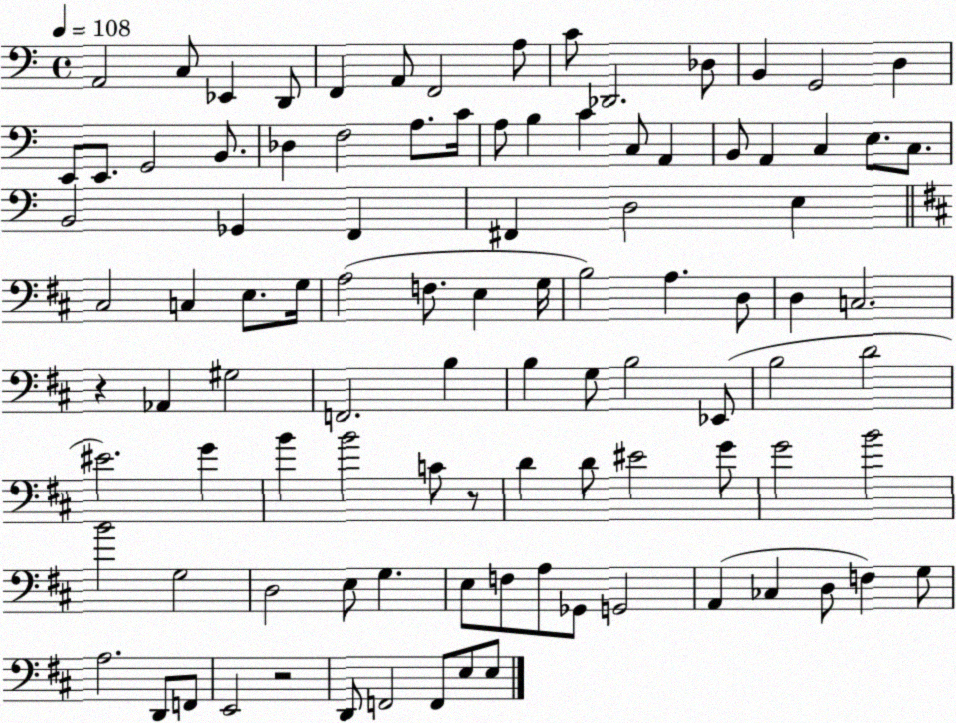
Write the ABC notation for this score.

X:1
T:
M:C
L:1/8
Q:1/4=108
K:C clef=bass
A,,4 C, _E,,2 D,, | F,,2 A,, F,,4 A, | C _D,,6 _D, | B,,2 G,,4 D,2 |
E,, E,,3/2 G,,4 B,,3/2 | _D,2 F,4 A,3/2 C/2 | A, B,2 C2 C, A,,2 | B,, A,,2 C,2 E,3/2 C,3/2 |
B,,4 _G,,2 F,,2 | ^F,,2 D,4 E,2 ||
K:Bm clef=bass
C,4 =C,2 E,3/2 G,/2 | (A,4 =F,3/2 E,2 G,/2 | B,4) A,3 D, | D,2 =C,6 |
z2 _A,,2 ^G,4 | =F,,6 B,2 | B,2 G, B,4 (_E,, | B,4 D4 |
^E6) G2 | B2 B4 =C z | D2 D ^E4 G | G4 B4 |
B4 G,4 | D,4 E, G,3 | E, =F, A, _G,, =G,,4 | (A,,2 _C,2 D, =F,2) G, |
A,6 D,, =F,, | E,,4 z4 | D,, =F,,4 =F,, E, E, |]